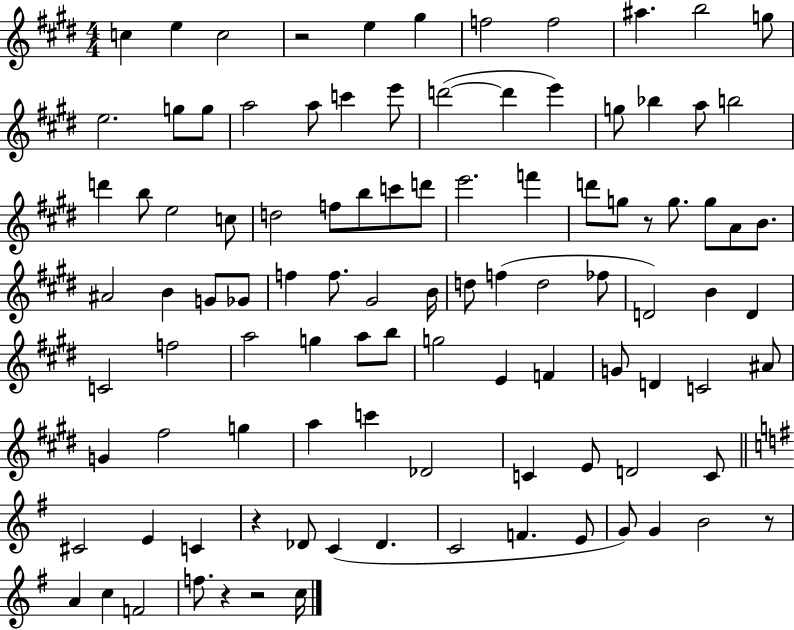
X:1
T:
M:4/4
L:1/8
K:E
=c2 e2 =c4 | z4 e2 g2 | =f4 =f4 | ^a3 b4 =g |
e6 =g =g | a4 a =c'2 e' | (=d'4- =d'2 e'2) | =g _b2 a =b4 |
=d'2 b e4 =c | =d4 =f b =c' =d' | e'6 =f'2 | =d' =g z =g3/2 =g A B3/2 |
^A4 B2 =G _G | =f2 =f3/2 G4 B/2 | =d (=f2 =d4 _f | =D4) B2 =D2 |
=C4 =f4 | a4 =g2 a b | =g4 E2 =F2 | =G =D2 =C4 ^A |
=G2 f4 =g2 | a2 =c'2 _D4 | =C2 E =D4 =C ||
K:G
^C4 E2 =C2 | z2 _D (C2 _D3 | C4 =F3 E | G) G2 B4 z |
A2 c2 =F4 | =f3/2 z2 z4 c/2 |]